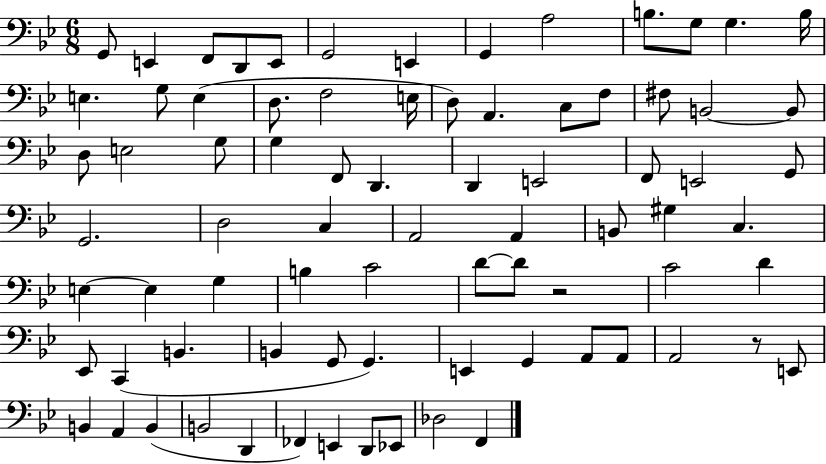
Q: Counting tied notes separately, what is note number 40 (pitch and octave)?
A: C3